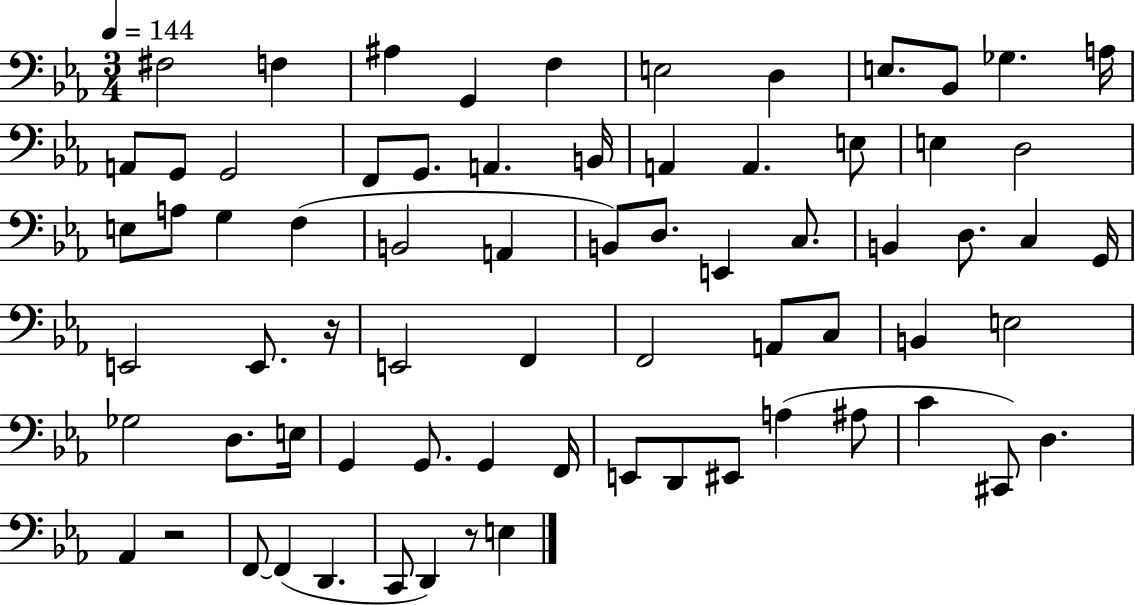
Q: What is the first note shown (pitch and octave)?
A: F#3